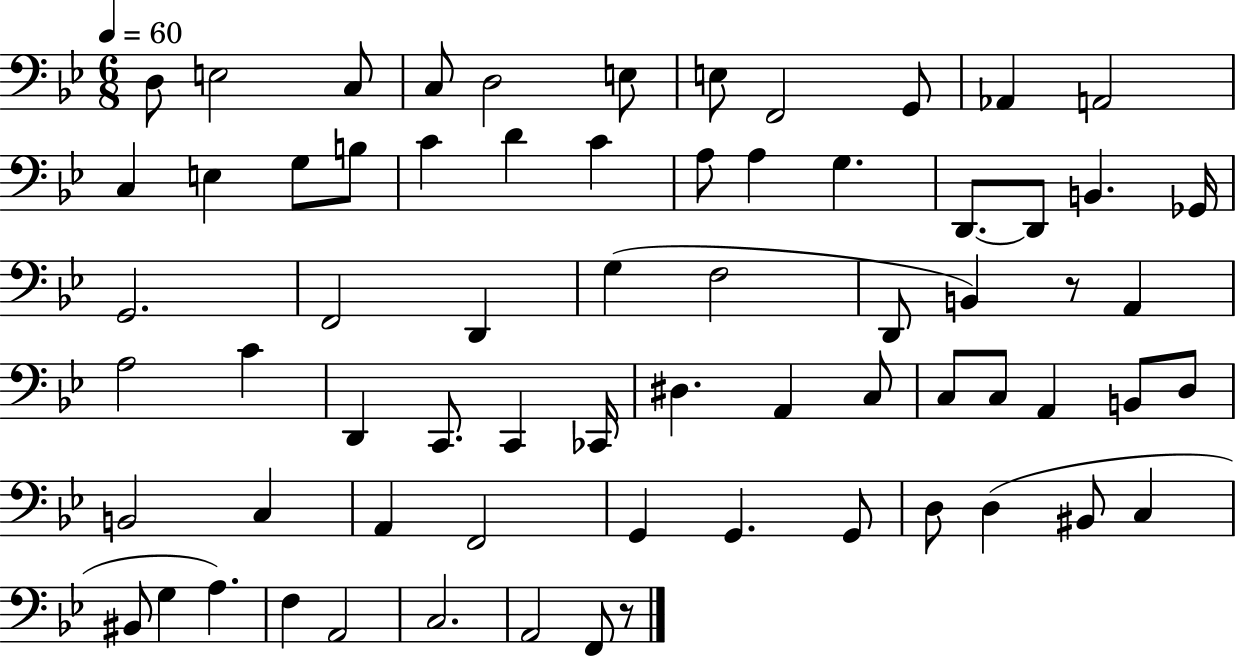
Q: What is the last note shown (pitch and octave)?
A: F2